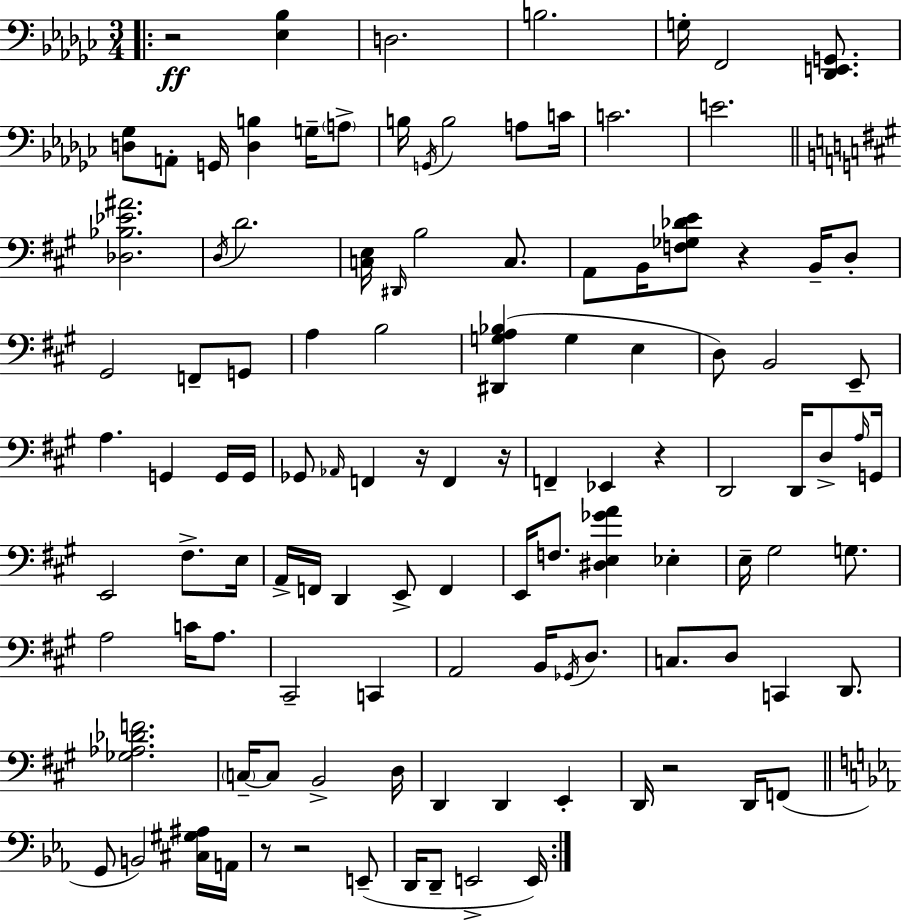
{
  \clef bass
  \numericTimeSignature
  \time 3/4
  \key ees \minor
  \repeat volta 2 { \bar ".|:" r2\ff <ees bes>4 | d2. | b2. | g16-. f,2 <des, e, g,>8. | \break <d ges>8 a,8-. g,16 <d b>4 g16-- \parenthesize a8-> | b16 \acciaccatura { g,16 } b2 a8 c'16 | c'2. | e'2. | \break \bar "||" \break \key a \major <des bes ees' ais'>2. | \acciaccatura { d16 } d'2. | <c e>16 \grace { dis,16 } b2 c8. | a,8 b,16 <f ges des' e'>8 r4 b,16-- d8-. | \break gis,2 f,8-- g,8 | a4 b2 | <dis, g a bes>4( g4 e4 | d8) b,2 e,8-- | \break a4. g,4 g,16 g,16 | ges,8 \grace { aes,16 } f,4 r16 f,4 r16 | f,4-- ees,4 r4 | d,2 d,16 d8-> \grace { a16 } g,16 | \break e,2 fis8.-> e16 | a,16-> f,16 d,4 e,8-> f,4 | e,16 f8. <dis e ges' a'>4 ees4-. | e16-- gis2 g8. | \break a2 c'16 a8. | cis,2-- c,4 | a,2 b,16 \acciaccatura { ges,16 } d8. | c8. d8 c,4 d,8. | \break <ges aes des' f'>2. | \parenthesize c16--~ c8 b,2-> d16 | d,4 d,4 e,4-. | d,16 r2 d,16 f,8( | \break \bar "||" \break \key c \minor g,8 b,2) <cis gis ais>16 a,16 | r8 r2 e,8--( | d,16 d,8-- e,2-> e,16) | }
}